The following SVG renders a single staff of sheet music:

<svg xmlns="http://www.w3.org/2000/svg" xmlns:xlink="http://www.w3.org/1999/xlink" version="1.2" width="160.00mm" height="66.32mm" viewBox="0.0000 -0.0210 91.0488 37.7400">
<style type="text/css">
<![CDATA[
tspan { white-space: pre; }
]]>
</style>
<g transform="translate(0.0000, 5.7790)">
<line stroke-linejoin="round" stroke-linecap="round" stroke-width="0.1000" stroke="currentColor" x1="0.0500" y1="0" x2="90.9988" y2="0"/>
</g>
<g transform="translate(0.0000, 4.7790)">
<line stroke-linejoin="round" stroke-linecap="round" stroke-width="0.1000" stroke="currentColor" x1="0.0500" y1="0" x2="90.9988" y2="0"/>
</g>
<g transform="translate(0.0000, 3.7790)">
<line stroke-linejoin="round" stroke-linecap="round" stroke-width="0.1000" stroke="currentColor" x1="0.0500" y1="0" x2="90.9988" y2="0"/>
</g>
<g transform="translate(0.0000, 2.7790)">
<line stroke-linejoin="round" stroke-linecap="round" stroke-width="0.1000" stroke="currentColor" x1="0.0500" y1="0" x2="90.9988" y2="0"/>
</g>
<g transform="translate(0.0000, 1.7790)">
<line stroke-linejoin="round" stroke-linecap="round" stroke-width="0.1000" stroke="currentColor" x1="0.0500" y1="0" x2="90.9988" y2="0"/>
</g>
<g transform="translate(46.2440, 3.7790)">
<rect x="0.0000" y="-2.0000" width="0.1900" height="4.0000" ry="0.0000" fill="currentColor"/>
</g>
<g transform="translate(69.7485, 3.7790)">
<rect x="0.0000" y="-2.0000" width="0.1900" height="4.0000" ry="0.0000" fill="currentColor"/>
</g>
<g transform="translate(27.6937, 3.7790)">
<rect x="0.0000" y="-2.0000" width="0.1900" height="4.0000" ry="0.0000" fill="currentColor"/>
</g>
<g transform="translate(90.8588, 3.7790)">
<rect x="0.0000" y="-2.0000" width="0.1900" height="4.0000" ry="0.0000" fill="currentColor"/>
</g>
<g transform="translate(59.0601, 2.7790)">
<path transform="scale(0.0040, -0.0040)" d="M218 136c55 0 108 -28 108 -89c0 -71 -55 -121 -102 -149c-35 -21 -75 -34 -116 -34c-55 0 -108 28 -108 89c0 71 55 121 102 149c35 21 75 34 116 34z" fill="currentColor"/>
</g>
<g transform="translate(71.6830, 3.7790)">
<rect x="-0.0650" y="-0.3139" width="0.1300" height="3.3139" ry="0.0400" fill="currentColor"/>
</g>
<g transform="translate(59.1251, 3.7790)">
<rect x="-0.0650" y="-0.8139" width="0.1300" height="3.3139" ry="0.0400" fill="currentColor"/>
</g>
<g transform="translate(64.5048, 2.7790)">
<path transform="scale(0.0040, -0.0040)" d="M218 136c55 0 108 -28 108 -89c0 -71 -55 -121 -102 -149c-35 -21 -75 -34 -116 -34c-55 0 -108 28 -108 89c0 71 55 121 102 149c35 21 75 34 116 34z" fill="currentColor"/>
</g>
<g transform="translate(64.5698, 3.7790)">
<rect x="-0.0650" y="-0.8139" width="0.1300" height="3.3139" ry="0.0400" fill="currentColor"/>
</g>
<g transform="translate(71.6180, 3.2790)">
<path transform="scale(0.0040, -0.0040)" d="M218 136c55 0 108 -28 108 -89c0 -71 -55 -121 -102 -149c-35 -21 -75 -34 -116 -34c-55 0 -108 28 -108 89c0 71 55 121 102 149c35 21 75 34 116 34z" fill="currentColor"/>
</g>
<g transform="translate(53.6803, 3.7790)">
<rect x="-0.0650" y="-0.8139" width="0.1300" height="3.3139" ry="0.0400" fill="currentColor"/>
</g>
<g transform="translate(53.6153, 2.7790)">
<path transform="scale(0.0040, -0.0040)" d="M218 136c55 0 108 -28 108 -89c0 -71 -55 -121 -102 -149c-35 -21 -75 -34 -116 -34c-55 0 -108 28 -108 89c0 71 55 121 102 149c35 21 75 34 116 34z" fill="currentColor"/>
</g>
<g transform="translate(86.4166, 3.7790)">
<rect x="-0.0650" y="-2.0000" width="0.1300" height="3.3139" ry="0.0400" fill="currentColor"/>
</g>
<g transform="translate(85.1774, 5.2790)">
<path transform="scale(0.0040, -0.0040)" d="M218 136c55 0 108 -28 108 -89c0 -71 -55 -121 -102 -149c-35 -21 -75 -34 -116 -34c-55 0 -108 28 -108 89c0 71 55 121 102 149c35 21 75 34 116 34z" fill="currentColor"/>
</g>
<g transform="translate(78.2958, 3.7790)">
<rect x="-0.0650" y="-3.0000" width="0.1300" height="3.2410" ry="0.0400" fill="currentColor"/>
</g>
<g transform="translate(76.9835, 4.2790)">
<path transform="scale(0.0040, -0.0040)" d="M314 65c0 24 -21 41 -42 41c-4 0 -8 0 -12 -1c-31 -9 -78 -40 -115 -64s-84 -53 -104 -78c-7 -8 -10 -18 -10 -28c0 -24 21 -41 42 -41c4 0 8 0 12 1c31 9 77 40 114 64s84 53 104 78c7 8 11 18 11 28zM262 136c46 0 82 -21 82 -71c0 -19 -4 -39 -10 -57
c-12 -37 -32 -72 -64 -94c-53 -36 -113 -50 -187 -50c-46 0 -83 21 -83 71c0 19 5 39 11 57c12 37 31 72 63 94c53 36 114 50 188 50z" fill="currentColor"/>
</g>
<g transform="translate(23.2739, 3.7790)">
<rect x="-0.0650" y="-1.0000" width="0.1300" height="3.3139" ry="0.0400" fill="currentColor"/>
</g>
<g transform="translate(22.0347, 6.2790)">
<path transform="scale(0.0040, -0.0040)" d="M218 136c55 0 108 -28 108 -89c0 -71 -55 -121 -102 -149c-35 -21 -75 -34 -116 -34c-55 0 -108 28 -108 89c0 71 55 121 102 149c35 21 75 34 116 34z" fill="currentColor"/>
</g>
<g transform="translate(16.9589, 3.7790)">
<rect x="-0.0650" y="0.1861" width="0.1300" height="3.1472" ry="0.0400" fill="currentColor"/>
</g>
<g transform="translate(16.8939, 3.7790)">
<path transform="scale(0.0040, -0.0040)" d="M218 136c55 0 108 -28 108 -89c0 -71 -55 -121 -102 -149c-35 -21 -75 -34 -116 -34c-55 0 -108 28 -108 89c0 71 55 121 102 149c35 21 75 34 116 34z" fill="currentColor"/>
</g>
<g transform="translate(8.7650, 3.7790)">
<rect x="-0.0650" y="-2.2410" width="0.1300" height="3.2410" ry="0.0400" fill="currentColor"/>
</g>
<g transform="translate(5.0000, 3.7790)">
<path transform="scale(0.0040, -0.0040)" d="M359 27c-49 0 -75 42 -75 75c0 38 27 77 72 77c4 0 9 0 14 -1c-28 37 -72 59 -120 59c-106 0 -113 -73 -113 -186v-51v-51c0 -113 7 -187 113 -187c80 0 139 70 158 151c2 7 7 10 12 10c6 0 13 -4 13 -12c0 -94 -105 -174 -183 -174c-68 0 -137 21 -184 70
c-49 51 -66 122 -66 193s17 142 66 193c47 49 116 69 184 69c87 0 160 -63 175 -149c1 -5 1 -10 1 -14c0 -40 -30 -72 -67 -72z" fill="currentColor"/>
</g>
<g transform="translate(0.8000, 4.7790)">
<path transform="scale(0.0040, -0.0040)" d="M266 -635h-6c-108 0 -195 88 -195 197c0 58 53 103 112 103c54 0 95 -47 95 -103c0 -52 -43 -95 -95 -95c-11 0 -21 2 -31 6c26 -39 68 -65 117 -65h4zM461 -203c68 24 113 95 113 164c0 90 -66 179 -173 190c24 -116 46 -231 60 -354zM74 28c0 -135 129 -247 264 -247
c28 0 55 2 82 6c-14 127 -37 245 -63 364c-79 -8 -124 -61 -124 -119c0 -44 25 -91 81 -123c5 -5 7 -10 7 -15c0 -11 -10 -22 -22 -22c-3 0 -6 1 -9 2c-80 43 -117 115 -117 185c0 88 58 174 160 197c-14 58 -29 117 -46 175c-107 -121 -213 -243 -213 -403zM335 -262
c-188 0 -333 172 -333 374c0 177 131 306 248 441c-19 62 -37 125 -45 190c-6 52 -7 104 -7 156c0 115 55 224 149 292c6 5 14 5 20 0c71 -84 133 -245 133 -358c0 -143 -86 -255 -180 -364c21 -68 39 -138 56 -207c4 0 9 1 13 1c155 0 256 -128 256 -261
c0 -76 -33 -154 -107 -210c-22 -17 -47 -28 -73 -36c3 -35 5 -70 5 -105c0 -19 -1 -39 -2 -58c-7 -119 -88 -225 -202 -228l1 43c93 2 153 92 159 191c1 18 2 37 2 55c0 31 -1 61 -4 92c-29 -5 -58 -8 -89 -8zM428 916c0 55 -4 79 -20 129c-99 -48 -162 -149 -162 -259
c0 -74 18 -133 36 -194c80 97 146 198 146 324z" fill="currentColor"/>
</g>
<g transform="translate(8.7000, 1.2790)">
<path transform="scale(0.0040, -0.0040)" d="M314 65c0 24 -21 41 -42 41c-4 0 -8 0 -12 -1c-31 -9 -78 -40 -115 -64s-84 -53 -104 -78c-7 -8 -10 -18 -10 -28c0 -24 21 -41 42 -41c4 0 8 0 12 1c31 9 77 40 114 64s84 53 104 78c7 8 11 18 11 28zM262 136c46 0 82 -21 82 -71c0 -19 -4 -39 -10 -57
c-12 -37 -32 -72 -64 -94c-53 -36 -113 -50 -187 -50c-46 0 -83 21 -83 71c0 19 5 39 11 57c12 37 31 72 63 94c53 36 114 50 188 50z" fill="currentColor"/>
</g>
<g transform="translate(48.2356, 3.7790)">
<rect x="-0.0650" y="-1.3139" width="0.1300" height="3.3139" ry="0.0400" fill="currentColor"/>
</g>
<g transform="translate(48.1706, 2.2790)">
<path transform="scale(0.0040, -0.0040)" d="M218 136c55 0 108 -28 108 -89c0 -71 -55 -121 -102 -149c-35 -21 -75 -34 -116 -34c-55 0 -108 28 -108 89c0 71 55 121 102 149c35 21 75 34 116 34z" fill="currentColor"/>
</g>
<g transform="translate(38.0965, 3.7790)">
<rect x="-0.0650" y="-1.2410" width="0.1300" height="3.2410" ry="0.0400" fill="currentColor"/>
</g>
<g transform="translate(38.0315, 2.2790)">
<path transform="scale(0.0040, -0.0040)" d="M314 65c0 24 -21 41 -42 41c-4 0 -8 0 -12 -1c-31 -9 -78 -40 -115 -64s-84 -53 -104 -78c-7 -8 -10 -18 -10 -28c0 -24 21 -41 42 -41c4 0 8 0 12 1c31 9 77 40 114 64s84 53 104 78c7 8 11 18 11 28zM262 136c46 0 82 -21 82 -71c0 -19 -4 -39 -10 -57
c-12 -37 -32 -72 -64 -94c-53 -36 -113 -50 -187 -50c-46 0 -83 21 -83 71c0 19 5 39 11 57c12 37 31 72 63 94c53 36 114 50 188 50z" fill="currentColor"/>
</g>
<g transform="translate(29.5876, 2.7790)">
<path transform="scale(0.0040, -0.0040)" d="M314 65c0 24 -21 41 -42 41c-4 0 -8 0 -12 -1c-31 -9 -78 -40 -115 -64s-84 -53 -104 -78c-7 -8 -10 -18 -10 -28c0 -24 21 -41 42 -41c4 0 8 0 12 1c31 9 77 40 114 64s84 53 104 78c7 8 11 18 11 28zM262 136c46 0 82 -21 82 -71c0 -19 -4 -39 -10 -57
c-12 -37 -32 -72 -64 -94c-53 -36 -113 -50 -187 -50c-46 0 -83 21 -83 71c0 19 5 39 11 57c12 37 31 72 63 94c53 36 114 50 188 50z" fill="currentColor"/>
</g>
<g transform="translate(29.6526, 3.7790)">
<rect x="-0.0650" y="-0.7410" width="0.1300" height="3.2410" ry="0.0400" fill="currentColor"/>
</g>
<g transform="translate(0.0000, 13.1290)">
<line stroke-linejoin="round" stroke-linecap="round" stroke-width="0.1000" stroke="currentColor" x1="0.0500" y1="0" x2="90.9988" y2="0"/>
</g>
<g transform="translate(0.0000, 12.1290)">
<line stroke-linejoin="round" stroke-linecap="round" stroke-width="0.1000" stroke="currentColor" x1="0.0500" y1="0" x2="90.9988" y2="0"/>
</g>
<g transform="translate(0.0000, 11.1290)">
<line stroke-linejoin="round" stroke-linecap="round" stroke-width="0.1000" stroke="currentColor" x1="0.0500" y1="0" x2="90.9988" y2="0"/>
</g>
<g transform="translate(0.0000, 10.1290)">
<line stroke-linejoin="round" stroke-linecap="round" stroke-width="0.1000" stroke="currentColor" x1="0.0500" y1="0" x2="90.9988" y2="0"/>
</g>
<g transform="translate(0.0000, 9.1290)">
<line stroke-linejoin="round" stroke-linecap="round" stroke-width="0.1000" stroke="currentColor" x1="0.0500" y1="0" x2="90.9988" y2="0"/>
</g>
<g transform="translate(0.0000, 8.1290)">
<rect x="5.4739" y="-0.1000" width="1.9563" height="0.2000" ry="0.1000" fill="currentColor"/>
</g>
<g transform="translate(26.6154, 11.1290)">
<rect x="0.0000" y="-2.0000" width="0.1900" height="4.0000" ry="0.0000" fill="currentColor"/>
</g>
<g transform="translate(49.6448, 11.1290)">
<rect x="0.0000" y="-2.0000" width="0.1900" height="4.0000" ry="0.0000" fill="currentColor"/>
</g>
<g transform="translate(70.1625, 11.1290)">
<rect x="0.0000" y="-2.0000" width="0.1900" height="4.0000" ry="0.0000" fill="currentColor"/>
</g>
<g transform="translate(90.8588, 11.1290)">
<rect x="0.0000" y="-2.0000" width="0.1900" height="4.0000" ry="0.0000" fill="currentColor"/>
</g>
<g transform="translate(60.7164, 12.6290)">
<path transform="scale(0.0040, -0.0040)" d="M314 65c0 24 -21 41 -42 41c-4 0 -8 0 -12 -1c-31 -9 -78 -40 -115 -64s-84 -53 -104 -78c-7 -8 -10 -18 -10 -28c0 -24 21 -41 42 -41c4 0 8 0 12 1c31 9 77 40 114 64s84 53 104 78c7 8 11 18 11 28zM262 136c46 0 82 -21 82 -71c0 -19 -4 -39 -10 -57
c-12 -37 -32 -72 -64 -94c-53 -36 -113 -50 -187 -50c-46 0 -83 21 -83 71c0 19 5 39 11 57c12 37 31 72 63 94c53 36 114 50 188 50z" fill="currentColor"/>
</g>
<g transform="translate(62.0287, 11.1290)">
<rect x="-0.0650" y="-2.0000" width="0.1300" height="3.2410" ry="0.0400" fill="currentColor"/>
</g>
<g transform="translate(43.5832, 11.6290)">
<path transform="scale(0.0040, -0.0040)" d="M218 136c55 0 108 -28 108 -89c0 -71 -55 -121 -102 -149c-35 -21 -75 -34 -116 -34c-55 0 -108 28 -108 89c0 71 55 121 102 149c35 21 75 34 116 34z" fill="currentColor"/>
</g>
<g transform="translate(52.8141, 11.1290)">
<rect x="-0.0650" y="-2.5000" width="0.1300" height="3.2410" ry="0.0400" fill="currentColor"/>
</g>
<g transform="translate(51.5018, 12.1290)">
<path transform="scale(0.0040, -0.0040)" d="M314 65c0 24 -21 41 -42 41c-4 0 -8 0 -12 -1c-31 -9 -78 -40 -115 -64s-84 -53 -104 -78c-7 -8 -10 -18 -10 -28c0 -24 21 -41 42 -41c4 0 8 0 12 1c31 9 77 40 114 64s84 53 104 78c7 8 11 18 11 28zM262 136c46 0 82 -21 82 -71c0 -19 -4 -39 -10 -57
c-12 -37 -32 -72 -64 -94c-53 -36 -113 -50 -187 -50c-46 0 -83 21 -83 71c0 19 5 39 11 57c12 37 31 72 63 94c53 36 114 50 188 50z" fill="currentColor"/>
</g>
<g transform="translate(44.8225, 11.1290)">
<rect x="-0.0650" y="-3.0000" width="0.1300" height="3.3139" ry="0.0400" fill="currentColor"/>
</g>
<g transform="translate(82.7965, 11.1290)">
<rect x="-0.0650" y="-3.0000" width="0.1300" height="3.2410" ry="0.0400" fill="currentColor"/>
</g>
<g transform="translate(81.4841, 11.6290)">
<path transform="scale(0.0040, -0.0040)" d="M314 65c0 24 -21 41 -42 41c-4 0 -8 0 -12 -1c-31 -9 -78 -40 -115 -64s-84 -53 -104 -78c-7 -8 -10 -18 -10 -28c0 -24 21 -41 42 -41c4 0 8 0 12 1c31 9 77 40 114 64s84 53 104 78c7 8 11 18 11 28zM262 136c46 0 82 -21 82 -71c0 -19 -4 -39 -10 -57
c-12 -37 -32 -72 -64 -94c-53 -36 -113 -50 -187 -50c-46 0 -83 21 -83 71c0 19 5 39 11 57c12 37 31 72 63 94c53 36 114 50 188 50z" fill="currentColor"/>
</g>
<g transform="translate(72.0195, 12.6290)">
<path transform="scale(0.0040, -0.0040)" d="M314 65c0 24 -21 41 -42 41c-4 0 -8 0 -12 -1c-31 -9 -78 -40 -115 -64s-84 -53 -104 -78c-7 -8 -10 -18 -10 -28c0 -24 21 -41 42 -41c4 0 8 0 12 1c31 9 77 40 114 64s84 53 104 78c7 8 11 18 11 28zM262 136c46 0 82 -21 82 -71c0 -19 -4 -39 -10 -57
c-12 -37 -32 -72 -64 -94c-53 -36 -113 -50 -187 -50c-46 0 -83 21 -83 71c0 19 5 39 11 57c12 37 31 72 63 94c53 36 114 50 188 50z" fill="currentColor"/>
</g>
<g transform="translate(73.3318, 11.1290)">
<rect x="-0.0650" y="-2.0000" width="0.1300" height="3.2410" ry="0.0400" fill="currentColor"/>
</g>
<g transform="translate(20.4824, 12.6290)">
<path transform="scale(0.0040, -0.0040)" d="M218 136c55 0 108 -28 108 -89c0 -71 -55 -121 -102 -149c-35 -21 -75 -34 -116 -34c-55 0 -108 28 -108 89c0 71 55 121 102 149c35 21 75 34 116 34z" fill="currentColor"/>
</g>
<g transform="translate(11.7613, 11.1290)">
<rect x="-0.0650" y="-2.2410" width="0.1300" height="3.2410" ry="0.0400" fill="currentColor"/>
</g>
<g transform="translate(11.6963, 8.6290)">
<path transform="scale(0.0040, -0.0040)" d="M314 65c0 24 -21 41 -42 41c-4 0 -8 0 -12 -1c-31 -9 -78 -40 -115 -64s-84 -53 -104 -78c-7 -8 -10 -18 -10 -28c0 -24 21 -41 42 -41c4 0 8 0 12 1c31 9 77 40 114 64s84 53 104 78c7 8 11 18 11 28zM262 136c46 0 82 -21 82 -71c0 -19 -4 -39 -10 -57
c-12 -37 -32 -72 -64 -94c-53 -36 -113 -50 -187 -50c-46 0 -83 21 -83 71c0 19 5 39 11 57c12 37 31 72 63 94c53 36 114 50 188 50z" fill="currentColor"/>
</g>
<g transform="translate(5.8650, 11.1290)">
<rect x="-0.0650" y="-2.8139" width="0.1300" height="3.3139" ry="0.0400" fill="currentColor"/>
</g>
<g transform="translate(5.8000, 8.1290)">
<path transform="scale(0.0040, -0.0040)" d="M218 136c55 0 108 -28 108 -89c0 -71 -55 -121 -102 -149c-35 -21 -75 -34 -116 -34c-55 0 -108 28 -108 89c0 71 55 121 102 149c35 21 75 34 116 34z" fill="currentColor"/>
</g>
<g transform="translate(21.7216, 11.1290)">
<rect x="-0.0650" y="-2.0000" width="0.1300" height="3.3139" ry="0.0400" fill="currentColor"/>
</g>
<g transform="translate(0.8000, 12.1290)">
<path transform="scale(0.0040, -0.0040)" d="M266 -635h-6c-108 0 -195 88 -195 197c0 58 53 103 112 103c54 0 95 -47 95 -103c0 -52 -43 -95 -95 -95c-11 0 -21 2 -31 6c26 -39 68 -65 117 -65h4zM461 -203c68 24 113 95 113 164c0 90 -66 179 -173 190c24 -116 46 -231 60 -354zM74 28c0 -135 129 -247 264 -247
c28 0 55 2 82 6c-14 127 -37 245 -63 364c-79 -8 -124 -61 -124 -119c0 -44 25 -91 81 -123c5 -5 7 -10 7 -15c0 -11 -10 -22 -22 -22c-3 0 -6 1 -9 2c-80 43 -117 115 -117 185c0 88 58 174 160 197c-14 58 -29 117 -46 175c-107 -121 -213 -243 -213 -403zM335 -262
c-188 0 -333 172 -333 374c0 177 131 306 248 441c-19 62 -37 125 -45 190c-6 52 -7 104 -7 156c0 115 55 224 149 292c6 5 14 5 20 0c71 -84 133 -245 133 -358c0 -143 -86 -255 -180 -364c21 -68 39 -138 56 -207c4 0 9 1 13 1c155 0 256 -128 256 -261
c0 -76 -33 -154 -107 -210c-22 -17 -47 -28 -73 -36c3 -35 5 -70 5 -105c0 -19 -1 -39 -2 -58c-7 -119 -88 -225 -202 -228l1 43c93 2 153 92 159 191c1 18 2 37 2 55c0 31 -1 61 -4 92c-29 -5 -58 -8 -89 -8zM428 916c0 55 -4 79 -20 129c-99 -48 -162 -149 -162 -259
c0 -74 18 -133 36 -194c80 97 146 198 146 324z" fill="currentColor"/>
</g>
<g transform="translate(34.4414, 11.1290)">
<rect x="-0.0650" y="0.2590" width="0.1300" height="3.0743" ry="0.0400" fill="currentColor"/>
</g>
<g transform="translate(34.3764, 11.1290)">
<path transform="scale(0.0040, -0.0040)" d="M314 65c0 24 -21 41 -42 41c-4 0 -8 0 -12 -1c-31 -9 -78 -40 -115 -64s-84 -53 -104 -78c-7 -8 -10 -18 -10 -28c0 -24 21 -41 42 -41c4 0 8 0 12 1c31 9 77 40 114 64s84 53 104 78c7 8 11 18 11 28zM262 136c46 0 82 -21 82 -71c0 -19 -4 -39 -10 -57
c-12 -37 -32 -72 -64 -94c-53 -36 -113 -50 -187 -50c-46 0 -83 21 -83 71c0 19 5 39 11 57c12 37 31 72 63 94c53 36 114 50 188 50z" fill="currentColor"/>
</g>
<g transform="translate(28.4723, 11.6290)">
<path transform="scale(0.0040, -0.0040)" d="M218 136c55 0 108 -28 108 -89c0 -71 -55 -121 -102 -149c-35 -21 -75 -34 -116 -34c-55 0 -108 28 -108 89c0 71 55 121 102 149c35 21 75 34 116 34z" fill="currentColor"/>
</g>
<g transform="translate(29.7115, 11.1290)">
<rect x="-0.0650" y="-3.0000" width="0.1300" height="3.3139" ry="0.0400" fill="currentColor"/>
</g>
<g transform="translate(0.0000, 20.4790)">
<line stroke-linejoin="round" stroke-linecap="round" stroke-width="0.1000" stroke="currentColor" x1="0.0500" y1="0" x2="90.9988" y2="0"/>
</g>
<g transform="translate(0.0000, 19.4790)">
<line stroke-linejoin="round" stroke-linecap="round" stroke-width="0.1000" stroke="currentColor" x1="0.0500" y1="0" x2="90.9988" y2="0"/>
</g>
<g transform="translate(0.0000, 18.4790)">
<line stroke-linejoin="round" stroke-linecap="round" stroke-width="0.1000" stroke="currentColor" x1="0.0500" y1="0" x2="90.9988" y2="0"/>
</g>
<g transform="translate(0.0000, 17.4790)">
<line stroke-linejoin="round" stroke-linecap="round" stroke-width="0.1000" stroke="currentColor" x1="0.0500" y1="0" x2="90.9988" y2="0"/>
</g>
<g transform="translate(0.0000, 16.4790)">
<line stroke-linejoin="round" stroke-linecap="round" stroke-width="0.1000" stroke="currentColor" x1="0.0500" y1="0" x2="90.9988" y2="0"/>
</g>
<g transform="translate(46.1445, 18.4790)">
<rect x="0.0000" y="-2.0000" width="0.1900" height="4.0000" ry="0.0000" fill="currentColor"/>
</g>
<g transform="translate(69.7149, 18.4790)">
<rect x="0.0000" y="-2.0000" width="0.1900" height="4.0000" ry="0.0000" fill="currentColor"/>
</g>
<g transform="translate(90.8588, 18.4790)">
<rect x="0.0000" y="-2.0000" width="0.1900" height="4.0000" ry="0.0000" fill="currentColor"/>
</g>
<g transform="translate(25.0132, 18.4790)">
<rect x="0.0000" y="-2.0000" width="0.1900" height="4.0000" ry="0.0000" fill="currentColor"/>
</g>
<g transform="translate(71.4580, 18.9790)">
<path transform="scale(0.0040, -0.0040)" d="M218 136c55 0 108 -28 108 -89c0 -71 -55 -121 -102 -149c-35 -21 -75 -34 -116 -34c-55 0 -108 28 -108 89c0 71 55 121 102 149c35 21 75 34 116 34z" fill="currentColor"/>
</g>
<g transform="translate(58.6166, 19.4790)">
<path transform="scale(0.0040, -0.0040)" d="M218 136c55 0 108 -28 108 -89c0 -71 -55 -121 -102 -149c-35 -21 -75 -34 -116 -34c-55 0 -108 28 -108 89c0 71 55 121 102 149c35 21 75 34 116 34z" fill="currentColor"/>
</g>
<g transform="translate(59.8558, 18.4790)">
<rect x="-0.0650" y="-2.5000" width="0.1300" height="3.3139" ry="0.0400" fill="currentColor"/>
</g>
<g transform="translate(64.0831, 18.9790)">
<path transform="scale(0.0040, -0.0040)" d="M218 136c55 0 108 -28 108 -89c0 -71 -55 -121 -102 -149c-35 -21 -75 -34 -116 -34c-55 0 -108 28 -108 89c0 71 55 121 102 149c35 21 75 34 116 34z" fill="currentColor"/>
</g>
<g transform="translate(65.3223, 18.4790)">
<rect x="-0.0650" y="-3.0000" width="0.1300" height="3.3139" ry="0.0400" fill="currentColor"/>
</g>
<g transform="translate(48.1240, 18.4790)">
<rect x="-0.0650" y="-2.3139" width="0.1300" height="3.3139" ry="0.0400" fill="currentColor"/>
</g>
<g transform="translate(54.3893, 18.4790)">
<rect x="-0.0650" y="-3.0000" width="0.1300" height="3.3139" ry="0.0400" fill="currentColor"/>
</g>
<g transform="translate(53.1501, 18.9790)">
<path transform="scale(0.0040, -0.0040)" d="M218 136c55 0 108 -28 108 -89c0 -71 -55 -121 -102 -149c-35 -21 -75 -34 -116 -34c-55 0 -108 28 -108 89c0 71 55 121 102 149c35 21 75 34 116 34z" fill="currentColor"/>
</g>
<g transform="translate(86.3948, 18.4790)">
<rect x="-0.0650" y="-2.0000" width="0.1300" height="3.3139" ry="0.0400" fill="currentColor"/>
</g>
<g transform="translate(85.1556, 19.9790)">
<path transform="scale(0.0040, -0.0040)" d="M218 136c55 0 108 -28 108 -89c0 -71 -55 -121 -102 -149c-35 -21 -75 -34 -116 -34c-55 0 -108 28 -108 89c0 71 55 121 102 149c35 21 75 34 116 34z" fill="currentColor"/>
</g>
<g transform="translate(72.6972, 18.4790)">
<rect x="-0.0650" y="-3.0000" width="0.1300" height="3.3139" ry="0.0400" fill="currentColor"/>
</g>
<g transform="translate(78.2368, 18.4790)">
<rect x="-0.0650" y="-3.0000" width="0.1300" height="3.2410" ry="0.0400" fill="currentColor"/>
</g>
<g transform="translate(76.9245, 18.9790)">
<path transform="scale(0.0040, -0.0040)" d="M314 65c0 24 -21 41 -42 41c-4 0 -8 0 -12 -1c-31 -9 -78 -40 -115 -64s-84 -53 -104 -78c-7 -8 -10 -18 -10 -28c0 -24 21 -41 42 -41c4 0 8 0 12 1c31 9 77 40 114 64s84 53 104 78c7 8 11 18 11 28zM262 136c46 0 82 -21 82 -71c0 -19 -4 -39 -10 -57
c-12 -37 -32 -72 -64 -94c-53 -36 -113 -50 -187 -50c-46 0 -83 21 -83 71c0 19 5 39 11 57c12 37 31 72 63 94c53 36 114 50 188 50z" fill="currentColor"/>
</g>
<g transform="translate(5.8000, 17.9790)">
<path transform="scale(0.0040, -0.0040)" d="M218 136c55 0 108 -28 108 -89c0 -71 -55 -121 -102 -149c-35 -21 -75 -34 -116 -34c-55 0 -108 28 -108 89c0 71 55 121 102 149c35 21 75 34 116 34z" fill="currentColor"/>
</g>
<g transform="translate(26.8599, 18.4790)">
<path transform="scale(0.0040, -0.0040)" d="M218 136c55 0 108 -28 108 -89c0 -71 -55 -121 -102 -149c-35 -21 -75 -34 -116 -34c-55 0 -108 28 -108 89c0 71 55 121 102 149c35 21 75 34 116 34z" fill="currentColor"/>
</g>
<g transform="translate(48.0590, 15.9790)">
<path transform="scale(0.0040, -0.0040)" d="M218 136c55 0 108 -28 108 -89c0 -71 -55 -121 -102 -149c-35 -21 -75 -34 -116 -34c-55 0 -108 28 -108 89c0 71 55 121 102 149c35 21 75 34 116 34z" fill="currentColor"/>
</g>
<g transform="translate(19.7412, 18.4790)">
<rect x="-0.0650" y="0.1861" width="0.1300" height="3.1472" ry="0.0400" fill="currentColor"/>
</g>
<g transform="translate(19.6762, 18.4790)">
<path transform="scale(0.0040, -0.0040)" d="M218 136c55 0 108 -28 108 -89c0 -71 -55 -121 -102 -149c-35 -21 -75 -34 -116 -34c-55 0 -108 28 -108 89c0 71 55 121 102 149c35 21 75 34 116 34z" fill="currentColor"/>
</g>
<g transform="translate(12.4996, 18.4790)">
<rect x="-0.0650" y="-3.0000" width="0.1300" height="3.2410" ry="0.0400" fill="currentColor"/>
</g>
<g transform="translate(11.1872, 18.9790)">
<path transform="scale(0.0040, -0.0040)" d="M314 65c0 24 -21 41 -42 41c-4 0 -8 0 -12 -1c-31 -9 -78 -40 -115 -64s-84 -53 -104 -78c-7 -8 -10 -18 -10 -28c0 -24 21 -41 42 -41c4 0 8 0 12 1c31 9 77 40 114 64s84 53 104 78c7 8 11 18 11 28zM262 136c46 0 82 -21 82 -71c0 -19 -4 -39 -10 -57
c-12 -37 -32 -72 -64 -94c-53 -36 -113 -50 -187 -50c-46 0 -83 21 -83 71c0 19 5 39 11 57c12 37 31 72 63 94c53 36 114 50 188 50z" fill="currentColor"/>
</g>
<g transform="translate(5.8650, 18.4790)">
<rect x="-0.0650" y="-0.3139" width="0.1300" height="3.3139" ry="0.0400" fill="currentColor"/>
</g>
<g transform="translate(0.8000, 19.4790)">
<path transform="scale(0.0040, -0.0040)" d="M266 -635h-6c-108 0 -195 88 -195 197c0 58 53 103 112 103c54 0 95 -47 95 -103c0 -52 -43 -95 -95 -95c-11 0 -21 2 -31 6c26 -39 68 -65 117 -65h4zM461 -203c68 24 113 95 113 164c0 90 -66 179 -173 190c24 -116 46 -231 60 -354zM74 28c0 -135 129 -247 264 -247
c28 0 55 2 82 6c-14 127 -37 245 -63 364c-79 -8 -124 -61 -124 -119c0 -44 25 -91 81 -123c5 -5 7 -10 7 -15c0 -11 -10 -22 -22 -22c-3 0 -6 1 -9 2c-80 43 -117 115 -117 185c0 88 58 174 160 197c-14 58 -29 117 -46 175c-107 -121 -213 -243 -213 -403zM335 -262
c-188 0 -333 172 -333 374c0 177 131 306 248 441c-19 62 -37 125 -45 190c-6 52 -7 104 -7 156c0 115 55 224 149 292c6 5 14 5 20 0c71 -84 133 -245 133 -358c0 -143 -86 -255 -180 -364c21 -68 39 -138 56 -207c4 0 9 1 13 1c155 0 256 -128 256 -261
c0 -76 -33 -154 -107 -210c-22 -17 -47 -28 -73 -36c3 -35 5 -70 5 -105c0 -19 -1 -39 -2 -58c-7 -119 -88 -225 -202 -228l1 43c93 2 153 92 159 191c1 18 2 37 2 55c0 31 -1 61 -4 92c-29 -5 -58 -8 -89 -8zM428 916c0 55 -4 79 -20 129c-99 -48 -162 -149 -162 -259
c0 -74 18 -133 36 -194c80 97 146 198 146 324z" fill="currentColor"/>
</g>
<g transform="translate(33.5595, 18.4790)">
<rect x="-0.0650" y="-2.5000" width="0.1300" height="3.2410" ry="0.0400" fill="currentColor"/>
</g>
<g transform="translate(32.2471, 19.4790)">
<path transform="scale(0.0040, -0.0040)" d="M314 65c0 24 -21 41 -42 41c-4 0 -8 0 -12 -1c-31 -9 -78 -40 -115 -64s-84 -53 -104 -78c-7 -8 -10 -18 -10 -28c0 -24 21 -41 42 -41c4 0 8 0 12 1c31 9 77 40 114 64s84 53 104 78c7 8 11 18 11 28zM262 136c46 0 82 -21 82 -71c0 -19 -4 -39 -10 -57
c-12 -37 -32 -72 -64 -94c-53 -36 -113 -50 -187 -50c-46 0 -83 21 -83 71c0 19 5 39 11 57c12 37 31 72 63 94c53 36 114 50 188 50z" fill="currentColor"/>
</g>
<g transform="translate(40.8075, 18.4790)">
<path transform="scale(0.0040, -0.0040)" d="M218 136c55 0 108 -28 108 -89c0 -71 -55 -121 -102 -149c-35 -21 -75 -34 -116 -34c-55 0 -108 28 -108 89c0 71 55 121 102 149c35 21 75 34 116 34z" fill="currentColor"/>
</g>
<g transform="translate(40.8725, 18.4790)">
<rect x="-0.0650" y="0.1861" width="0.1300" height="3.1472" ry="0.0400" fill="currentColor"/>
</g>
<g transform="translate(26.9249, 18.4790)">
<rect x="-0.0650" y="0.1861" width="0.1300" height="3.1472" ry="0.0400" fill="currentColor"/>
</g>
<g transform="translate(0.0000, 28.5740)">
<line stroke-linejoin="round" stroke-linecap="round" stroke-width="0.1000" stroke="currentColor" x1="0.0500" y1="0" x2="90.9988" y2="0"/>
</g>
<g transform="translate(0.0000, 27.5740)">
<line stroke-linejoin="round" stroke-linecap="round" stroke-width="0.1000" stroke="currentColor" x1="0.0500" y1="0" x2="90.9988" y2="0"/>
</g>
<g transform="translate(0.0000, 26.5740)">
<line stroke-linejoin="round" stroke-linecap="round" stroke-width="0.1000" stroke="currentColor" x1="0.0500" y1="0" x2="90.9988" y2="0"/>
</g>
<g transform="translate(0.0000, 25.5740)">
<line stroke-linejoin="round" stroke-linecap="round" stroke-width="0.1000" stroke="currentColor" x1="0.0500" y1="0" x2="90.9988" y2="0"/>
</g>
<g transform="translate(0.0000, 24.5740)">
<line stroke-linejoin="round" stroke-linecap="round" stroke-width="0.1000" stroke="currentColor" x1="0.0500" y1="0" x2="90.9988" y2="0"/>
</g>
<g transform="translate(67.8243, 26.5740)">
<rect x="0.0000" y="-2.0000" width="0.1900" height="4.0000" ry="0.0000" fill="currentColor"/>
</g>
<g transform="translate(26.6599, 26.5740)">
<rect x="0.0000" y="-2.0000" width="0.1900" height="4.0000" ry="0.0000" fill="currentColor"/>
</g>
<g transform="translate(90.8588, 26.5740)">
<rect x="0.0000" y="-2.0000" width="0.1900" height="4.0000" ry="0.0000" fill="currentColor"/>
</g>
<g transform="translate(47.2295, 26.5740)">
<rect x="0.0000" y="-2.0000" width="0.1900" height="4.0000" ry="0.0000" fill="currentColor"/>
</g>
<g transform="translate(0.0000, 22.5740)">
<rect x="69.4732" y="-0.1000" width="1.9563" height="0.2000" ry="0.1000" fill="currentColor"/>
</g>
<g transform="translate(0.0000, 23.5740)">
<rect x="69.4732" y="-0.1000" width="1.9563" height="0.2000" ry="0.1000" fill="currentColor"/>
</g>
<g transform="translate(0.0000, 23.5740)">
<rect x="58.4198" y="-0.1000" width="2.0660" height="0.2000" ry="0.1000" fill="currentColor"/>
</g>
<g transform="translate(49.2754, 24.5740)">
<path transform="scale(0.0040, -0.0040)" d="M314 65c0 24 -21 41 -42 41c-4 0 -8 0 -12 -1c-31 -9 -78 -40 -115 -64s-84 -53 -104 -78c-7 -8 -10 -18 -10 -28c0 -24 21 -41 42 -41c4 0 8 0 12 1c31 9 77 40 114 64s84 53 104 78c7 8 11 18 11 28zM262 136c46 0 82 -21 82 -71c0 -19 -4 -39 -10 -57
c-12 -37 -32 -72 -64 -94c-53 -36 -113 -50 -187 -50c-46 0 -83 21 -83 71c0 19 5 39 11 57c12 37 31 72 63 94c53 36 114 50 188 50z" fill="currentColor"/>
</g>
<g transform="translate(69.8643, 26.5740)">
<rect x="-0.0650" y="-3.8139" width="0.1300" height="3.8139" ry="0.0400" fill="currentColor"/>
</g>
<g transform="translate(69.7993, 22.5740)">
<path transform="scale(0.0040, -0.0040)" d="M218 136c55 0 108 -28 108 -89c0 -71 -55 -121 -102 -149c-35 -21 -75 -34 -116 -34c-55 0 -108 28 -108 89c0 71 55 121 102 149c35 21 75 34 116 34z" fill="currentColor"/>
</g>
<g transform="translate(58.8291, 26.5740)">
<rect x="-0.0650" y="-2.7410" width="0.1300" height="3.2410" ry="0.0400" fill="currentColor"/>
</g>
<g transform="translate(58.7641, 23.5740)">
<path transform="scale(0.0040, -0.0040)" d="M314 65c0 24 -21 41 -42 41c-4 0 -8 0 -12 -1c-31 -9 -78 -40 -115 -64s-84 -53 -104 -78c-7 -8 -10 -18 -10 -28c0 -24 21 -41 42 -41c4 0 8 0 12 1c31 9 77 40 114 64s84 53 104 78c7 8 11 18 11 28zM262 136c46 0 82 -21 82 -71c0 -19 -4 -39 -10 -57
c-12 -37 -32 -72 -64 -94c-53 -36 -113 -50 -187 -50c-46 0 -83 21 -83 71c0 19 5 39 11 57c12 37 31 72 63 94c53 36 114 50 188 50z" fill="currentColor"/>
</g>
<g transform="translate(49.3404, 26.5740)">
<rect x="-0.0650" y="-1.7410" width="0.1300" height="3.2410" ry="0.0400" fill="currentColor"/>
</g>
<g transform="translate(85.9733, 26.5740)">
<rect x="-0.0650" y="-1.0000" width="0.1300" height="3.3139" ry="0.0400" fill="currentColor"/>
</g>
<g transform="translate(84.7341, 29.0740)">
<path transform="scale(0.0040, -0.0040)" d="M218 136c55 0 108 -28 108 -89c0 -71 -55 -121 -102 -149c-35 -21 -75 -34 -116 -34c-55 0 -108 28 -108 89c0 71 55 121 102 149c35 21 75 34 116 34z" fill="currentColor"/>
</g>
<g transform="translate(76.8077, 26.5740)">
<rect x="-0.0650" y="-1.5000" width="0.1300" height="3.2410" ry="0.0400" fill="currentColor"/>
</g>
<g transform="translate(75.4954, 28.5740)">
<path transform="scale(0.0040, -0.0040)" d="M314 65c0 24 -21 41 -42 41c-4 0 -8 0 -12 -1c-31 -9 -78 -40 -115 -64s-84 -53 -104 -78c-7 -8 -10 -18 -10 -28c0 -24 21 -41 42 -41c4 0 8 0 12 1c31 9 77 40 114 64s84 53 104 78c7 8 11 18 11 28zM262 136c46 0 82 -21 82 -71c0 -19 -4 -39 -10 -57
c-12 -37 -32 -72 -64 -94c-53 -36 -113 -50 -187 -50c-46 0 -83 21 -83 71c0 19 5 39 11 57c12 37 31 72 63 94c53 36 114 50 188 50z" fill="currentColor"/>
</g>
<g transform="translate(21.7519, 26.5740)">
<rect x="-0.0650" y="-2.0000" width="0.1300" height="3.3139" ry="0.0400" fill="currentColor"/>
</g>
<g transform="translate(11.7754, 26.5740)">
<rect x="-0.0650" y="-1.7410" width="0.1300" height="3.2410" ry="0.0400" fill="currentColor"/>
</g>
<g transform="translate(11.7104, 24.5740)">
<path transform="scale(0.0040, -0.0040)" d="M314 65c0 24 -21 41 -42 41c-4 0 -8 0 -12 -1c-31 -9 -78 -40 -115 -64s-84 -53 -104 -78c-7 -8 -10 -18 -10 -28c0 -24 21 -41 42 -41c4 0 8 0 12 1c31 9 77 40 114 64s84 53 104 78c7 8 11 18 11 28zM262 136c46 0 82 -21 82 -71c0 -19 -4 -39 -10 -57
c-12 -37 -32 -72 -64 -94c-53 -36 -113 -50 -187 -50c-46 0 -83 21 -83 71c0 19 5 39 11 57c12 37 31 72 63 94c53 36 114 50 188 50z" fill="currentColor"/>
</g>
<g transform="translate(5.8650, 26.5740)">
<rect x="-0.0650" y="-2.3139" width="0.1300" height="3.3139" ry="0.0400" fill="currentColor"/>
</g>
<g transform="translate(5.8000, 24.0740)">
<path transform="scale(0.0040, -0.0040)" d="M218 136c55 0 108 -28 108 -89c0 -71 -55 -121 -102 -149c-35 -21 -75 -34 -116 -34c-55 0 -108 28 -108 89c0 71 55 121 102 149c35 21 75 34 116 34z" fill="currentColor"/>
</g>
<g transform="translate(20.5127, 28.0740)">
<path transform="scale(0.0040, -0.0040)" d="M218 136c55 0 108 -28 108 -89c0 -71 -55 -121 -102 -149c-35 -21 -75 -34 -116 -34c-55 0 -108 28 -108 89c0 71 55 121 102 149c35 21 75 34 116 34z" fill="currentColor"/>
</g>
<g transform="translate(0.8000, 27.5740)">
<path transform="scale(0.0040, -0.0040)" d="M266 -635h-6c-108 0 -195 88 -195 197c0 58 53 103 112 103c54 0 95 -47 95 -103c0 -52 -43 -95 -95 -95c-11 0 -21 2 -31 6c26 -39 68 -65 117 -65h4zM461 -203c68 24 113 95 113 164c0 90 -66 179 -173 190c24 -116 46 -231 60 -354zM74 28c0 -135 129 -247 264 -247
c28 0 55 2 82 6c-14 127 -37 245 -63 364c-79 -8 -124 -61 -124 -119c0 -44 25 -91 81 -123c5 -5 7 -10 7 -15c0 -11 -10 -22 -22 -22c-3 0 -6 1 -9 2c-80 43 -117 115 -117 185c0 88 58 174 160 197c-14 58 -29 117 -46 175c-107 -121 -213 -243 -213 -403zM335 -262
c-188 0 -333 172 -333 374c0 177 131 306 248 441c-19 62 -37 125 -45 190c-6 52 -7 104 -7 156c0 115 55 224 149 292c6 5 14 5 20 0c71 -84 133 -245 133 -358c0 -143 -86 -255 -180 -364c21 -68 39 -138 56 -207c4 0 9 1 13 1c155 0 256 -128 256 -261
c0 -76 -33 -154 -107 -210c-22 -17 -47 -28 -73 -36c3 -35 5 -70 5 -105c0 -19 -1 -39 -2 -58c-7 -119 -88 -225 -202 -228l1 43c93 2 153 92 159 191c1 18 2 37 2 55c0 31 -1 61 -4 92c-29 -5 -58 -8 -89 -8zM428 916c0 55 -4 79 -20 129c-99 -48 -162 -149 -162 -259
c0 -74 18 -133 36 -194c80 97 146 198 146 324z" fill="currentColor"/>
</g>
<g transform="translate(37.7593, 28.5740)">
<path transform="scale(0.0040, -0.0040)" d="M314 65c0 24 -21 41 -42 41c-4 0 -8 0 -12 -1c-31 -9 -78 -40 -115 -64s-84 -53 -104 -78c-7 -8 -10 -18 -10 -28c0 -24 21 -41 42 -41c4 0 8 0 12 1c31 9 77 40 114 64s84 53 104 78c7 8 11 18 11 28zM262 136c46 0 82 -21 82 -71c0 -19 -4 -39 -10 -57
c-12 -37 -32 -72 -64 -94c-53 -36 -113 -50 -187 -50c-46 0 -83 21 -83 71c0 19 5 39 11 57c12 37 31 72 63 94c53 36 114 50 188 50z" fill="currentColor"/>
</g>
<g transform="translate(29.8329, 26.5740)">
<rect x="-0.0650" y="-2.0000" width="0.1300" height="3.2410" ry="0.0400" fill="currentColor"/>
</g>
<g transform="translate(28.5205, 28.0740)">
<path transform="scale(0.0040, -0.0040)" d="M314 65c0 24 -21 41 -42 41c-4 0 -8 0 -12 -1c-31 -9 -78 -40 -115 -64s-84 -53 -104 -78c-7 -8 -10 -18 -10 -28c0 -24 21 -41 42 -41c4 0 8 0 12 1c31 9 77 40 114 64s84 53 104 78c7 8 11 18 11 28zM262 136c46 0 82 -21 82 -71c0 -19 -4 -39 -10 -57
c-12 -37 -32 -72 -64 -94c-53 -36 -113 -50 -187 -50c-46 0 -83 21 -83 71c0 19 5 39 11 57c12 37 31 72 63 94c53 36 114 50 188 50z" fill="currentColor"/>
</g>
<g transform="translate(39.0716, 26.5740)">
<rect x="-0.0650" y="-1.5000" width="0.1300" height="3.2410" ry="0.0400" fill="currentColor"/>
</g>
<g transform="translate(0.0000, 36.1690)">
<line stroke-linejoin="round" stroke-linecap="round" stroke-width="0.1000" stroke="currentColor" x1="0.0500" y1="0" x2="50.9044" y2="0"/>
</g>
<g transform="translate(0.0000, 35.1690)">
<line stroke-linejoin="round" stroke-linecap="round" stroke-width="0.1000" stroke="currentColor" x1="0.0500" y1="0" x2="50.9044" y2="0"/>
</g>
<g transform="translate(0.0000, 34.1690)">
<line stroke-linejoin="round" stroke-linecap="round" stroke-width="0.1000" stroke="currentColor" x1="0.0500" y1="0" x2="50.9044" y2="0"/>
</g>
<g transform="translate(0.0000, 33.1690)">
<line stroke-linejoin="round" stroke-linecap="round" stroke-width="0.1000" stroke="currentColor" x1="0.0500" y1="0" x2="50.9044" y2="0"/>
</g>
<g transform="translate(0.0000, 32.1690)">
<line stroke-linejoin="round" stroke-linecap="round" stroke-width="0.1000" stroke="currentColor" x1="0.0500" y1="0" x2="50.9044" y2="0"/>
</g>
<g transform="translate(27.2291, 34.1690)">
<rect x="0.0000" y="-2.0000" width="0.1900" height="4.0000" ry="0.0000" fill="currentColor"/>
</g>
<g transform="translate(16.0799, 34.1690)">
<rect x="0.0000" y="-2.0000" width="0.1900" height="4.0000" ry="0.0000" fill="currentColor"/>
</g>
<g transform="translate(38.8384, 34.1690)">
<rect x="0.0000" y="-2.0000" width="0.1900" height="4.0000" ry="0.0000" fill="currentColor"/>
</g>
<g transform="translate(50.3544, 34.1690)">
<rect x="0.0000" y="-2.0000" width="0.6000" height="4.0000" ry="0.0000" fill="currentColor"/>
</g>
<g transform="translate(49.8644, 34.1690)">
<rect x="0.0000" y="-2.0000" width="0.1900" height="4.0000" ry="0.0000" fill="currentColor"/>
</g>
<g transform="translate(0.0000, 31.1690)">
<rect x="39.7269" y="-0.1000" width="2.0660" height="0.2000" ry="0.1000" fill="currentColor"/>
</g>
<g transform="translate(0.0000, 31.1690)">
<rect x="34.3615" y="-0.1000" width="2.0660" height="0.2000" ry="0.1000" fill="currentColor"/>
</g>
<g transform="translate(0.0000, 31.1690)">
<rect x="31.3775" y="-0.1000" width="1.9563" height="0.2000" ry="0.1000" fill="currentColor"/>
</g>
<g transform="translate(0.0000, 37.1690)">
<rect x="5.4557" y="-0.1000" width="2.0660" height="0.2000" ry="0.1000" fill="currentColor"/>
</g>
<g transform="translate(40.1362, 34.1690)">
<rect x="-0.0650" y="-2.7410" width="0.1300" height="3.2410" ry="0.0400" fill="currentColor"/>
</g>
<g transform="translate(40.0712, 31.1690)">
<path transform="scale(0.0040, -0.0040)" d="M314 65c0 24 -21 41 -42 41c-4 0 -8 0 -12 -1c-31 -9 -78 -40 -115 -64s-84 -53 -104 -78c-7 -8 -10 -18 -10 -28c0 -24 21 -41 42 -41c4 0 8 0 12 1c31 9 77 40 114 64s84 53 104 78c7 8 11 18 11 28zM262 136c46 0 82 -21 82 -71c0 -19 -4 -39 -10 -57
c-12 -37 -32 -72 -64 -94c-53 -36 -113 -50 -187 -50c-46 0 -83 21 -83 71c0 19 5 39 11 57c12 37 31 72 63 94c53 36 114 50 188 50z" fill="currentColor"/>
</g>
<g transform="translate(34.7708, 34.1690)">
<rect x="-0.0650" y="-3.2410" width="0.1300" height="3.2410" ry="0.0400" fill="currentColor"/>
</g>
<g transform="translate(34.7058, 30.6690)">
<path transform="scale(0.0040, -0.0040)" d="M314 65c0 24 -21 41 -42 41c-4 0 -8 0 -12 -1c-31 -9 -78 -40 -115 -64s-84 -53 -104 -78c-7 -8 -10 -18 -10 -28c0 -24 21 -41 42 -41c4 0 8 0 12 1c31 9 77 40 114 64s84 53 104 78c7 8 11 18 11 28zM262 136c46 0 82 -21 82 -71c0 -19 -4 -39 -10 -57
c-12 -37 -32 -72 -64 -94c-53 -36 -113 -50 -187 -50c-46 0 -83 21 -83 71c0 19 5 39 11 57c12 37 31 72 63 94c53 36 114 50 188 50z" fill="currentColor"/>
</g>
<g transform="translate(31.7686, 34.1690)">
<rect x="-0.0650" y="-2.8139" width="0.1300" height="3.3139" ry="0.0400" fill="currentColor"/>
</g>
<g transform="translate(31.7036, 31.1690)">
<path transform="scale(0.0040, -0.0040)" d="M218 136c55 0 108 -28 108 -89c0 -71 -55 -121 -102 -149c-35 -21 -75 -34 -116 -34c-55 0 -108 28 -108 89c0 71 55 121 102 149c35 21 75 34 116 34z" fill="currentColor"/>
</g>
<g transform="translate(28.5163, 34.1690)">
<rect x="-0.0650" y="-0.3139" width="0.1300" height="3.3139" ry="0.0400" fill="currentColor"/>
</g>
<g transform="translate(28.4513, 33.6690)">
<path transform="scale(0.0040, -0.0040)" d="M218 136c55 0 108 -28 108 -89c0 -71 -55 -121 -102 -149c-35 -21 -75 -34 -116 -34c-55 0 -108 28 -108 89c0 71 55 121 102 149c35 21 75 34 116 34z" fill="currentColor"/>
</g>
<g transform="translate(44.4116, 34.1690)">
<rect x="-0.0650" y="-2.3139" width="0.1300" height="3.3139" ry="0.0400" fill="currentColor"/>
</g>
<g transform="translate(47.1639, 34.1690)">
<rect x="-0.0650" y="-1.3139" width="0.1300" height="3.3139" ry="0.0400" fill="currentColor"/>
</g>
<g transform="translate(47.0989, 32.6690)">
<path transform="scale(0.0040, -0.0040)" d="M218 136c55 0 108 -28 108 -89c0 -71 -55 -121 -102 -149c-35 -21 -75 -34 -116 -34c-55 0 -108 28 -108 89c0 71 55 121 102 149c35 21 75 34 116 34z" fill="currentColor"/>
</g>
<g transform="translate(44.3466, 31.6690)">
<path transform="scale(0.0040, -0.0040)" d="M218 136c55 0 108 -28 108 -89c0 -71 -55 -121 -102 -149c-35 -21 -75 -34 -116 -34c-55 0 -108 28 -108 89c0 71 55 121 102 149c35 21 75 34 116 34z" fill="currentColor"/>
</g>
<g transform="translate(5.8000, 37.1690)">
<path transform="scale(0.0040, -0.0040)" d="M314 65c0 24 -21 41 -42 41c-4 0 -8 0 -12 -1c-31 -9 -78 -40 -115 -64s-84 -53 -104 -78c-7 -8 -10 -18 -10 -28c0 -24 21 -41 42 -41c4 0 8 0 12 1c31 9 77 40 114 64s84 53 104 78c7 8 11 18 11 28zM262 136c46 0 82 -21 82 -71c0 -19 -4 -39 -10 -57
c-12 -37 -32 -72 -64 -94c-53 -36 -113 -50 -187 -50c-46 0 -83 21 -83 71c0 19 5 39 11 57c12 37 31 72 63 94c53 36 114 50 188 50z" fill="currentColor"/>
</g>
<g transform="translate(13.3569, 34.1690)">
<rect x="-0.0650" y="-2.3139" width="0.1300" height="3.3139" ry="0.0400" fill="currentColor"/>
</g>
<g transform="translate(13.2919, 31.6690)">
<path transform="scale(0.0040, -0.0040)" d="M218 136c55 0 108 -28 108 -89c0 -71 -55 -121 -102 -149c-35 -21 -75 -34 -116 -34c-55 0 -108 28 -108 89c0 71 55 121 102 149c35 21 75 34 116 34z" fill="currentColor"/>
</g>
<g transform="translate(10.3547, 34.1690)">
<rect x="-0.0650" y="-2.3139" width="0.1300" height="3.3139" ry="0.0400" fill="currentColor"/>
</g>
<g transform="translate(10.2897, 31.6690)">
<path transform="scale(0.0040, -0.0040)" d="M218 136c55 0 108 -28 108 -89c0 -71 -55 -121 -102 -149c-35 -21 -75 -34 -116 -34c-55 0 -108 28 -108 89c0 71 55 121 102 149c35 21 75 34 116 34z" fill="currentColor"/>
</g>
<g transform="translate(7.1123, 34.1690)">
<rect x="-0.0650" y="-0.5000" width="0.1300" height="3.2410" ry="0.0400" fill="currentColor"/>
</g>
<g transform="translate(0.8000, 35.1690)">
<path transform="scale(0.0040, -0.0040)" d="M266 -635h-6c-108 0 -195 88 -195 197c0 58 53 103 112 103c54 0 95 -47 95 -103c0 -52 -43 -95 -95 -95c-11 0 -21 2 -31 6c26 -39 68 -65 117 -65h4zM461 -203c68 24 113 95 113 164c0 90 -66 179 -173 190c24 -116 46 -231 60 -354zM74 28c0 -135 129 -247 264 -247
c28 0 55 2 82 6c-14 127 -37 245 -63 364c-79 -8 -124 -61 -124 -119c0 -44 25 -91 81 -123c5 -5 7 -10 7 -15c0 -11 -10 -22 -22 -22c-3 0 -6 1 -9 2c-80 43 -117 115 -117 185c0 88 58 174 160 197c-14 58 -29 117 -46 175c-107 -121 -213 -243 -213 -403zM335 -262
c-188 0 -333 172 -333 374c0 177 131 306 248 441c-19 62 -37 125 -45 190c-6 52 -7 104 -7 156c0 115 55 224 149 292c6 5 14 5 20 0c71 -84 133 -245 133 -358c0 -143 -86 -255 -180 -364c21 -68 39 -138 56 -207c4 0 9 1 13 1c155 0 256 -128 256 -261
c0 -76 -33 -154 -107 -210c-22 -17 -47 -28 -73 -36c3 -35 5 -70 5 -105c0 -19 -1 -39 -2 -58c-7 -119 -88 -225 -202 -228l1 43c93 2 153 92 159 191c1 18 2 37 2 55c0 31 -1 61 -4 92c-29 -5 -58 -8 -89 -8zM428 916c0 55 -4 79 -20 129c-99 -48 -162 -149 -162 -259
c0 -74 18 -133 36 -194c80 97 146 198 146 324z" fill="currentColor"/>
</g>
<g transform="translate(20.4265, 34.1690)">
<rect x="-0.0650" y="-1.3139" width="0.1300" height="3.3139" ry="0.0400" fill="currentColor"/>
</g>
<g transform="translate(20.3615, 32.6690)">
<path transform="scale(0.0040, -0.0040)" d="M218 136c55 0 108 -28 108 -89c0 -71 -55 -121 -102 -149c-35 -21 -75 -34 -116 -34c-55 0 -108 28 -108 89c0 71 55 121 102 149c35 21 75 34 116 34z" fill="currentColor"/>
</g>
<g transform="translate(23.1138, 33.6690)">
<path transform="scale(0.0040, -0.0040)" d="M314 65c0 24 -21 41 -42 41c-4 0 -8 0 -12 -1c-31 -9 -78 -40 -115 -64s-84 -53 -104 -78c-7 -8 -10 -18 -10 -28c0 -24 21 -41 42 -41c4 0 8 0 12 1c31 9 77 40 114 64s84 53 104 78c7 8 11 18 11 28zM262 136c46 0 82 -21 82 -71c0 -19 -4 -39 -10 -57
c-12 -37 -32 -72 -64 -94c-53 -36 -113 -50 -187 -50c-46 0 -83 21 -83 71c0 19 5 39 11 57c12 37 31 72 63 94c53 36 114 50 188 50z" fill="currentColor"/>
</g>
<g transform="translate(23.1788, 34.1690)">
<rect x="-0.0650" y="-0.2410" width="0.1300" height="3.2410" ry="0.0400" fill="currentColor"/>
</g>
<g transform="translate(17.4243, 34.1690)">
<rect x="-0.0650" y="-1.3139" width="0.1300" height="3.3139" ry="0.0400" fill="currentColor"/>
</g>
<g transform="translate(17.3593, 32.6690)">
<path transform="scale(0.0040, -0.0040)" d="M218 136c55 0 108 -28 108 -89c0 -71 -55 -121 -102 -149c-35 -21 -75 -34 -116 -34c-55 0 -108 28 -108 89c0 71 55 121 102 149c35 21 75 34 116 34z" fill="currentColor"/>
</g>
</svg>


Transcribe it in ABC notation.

X:1
T:
M:C
L:1/8
K:C
g4 B2 D2 | d4 e4 | e2 d2 d2 d2 | c2 A4 F2 |
a2 g4 F2 | A2 B4 A2 | G4 F4 | F4 A4 |
c2 A4 B2 | B2 G4 B2 | g2 A2 G2 A2 | A2 A4 F2 |
g2 f4 F2 | F4 E4 | f4 a4 | c'2 E4 D2 |
C4 g2 g2 | e2 e2 c4 | c2 a2 b4 | a4 g2 e2 |]